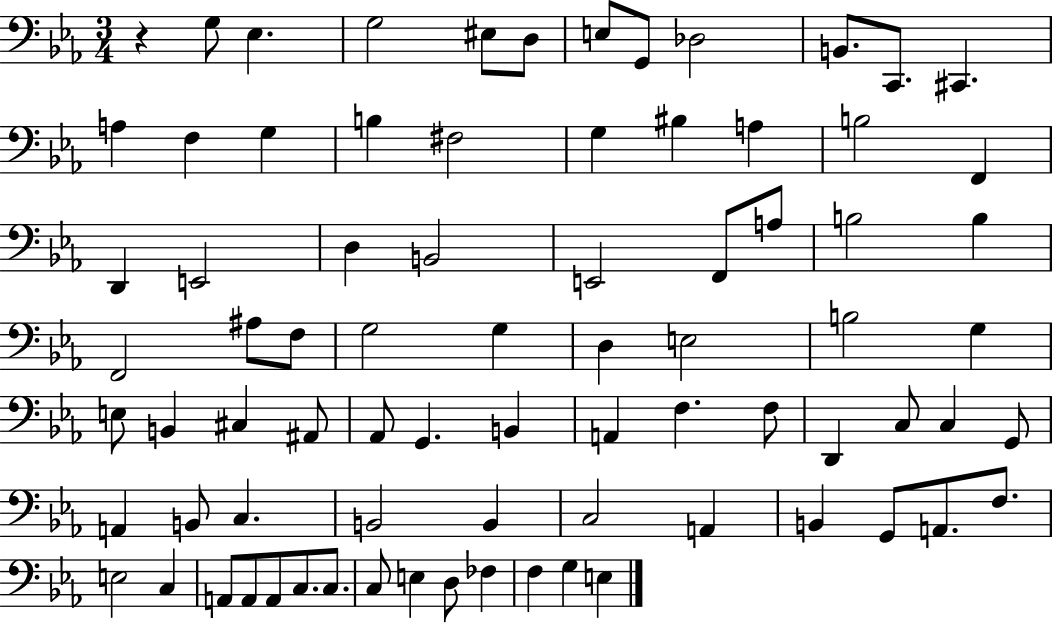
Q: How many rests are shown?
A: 1